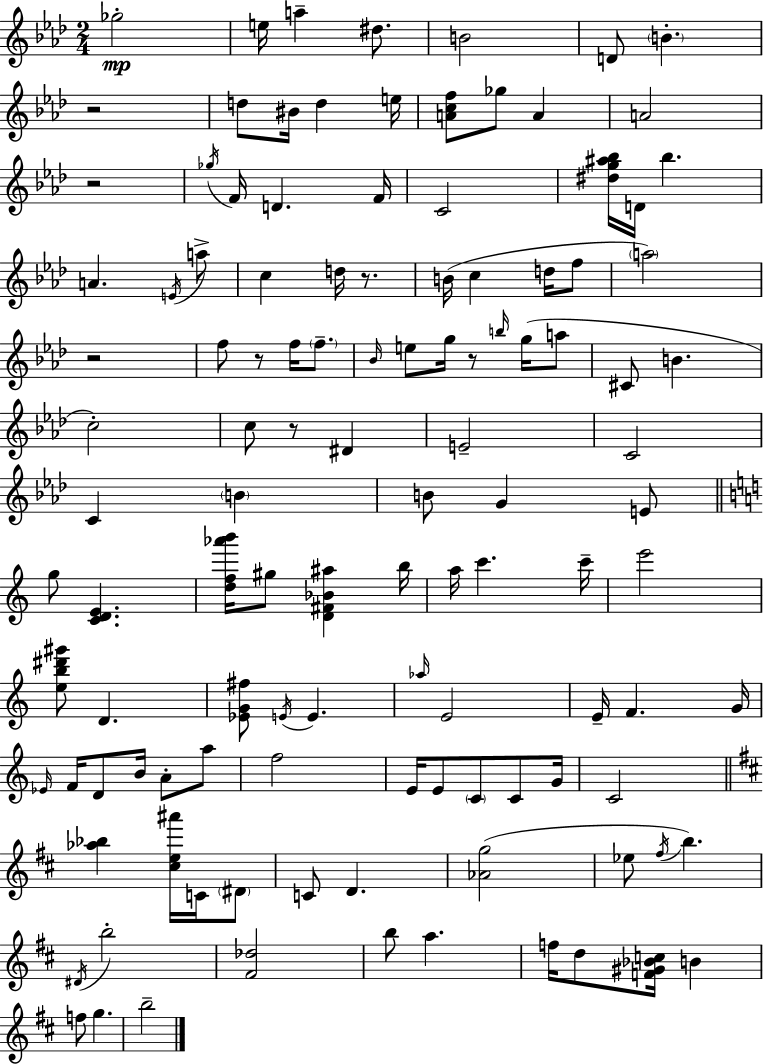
X:1
T:
M:2/4
L:1/8
K:Ab
!mp!._g4 | =e/2 !tenuto!=a2 ^d3/2 | =B4 | =D .=B3 |
z4 | =d ^B/2 =d2 =e/2 | [=Acf] _g =A2 | =A4 |
z4 | {/_g/2} F/2 =D3 F/2 | C4 | [^dg^ab]/2 =D/2 b3 |
=A3 {/=E/2} !accent!=a | c2 =d/2 z3/2 | (=B/2 c2 =d/2 f | =a4) |
z4 | f z f/2 !tenuto!f3/2 | {B/2} =e g/2 z {=b/2} (g/2 =a | ^C =B3 |
.c4) | c z ^D2 | !tenuto!=E4 | C4 |
C2 =B2 | =B G2 =E ||
K:C
g [CDE]3 | [df_a'b']/2 ^g [D^F_B^a]2 =b/2 | a/2 c'3 !tenuto!c'/2 | e'4 |
[eb^d'^g'] =D3 | [_EG^f] {/=E/2} =E3 | {_a/2} E4 | !tenuto!E/2 F3 G/2 |
{_E/2} F/2 D B/2 .A a | f4 | E/2 E C C G/2 | C4 ||
K:Bm
[_a_b]2 [ce^a']/2 =C/2 ^D | =C D3 | ([_Ag]4 | _e {/f/2} b3) |
{/^D/2} .b4 | [F_d]4 | b a3 | =f/2 d [=F^G_B=c]/2 =B2 |
=f g3 | !tenuto!b4 |]